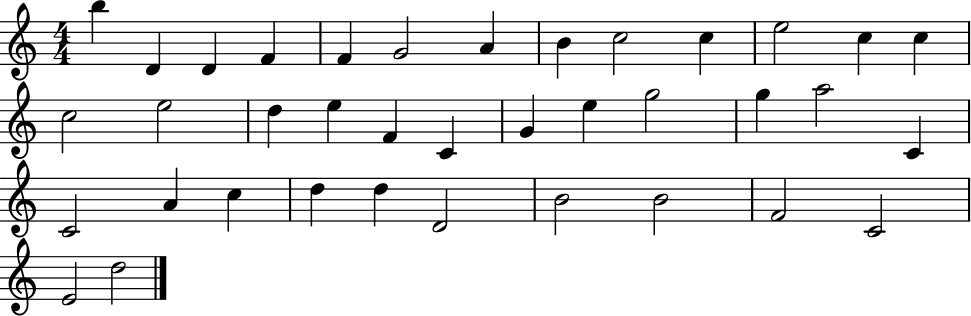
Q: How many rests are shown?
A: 0